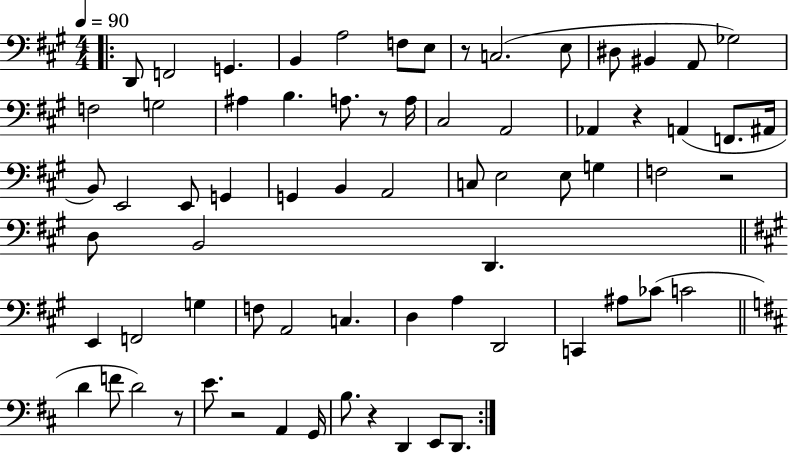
{
  \clef bass
  \numericTimeSignature
  \time 4/4
  \key a \major
  \tempo 4 = 90
  \repeat volta 2 { \bar ".|:" d,8 f,2 g,4. | b,4 a2 f8 e8 | r8 c2.( e8 | dis8 bis,4 a,8 ges2) | \break f2 g2 | ais4 b4. a8. r8 a16 | cis2 a,2 | aes,4 r4 a,4( f,8. ais,16 | \break b,8) e,2 e,8 g,4 | g,4 b,4 a,2 | c8 e2 e8 g4 | f2 r2 | \break d8 b,2 d,4. | \bar "||" \break \key a \major e,4 f,2 g4 | f8 a,2 c4. | d4 a4 d,2 | c,4 ais8 ces'8( c'2 | \break \bar "||" \break \key b \minor d'4 f'8 d'2) r8 | e'8. r2 a,4 g,16 | b8. r4 d,4 e,8 d,8. | }
}